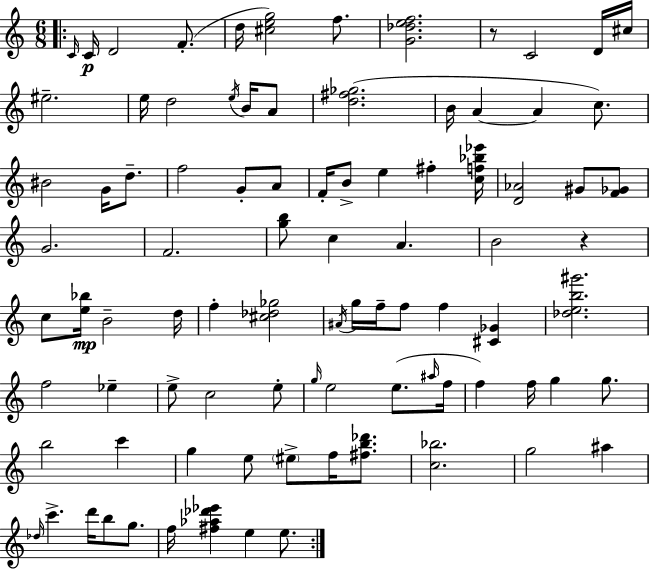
{C4/s} C4/s D4/h F4/e. D5/s [C#5,E5,G5]/h F5/e. [G4,Db5,E5,F5]/h. R/e C4/h D4/s C#5/s E#5/h. E5/s D5/h {E5/s} B4/s A4/e [D5,F#5,Gb5]/h. B4/s A4/q A4/q C5/e. B#4/h G4/s D5/e. F5/h G4/e A4/e F4/s B4/e E5/q F#5/q [C5,F5,Bb5,Eb6]/s [D4,Ab4]/h G#4/e [F4,Gb4]/e G4/h. F4/h. [G5,B5]/e C5/q A4/q. B4/h R/q C5/e [E5,Bb5]/s B4/h D5/s F5/q [C#5,Db5,Gb5]/h {A#4/s} G5/s F5/s F5/e F5/q [C#4,Gb4]/q [Db5,E5,B5,G#6]/h. F5/h Eb5/q E5/e C5/h E5/e {G5/s} E5/h E5/e. {A#5/s} F5/s F5/q F5/s G5/q G5/e. B5/h C6/q G5/q E5/e E#5/e F5/s [F#5,B5,Db6]/e. [C5,Bb5]/h. G5/h A#5/q {Db5/s} C6/q. D6/s B5/e G5/e. F5/s [F#5,Ab5,Db6,Eb6]/q E5/q E5/e.